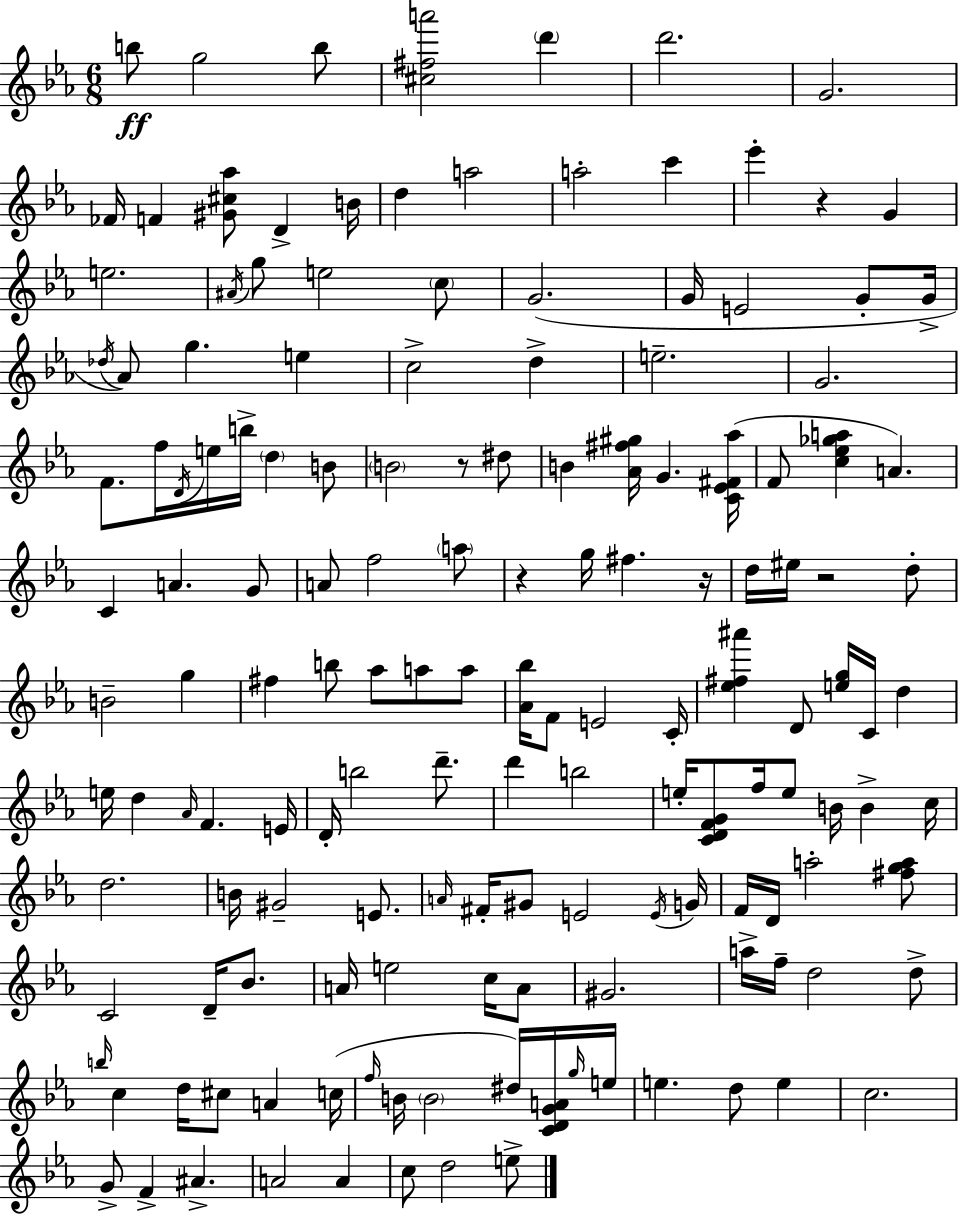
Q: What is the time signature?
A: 6/8